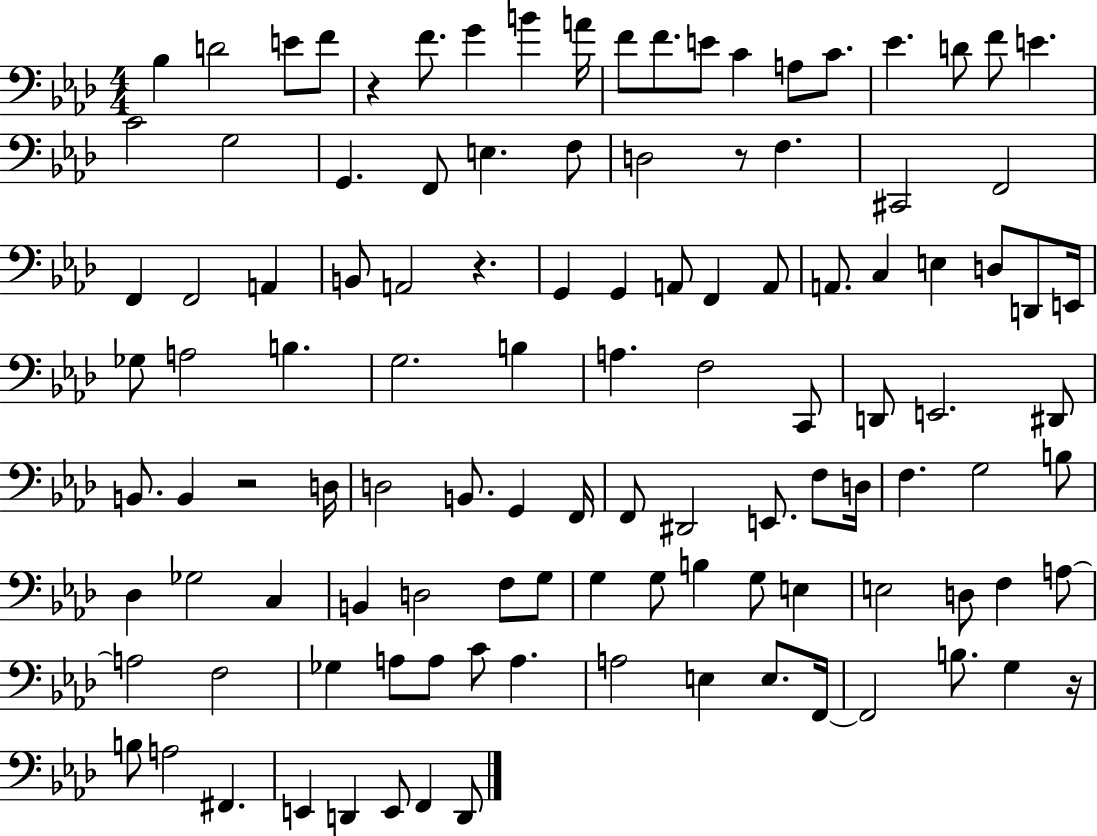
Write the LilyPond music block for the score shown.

{
  \clef bass
  \numericTimeSignature
  \time 4/4
  \key aes \major
  bes4 d'2 e'8 f'8 | r4 f'8. g'4 b'4 a'16 | f'8 f'8. e'8 c'4 a8 c'8. | ees'4. d'8 f'8 e'4. | \break c'2 g2 | g,4. f,8 e4. f8 | d2 r8 f4. | cis,2 f,2 | \break f,4 f,2 a,4 | b,8 a,2 r4. | g,4 g,4 a,8 f,4 a,8 | a,8. c4 e4 d8 d,8 e,16 | \break ges8 a2 b4. | g2. b4 | a4. f2 c,8 | d,8 e,2. dis,8 | \break b,8. b,4 r2 d16 | d2 b,8. g,4 f,16 | f,8 dis,2 e,8. f8 d16 | f4. g2 b8 | \break des4 ges2 c4 | b,4 d2 f8 g8 | g4 g8 b4 g8 e4 | e2 d8 f4 a8~ | \break a2 f2 | ges4 a8 a8 c'8 a4. | a2 e4 e8. f,16~ | f,2 b8. g4 r16 | \break b8 a2 fis,4. | e,4 d,4 e,8 f,4 d,8 | \bar "|."
}